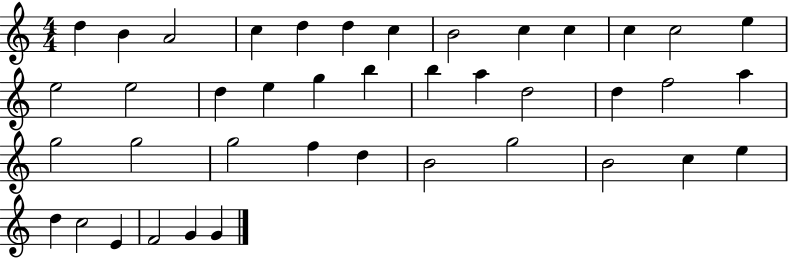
{
  \clef treble
  \numericTimeSignature
  \time 4/4
  \key c \major
  d''4 b'4 a'2 | c''4 d''4 d''4 c''4 | b'2 c''4 c''4 | c''4 c''2 e''4 | \break e''2 e''2 | d''4 e''4 g''4 b''4 | b''4 a''4 d''2 | d''4 f''2 a''4 | \break g''2 g''2 | g''2 f''4 d''4 | b'2 g''2 | b'2 c''4 e''4 | \break d''4 c''2 e'4 | f'2 g'4 g'4 | \bar "|."
}